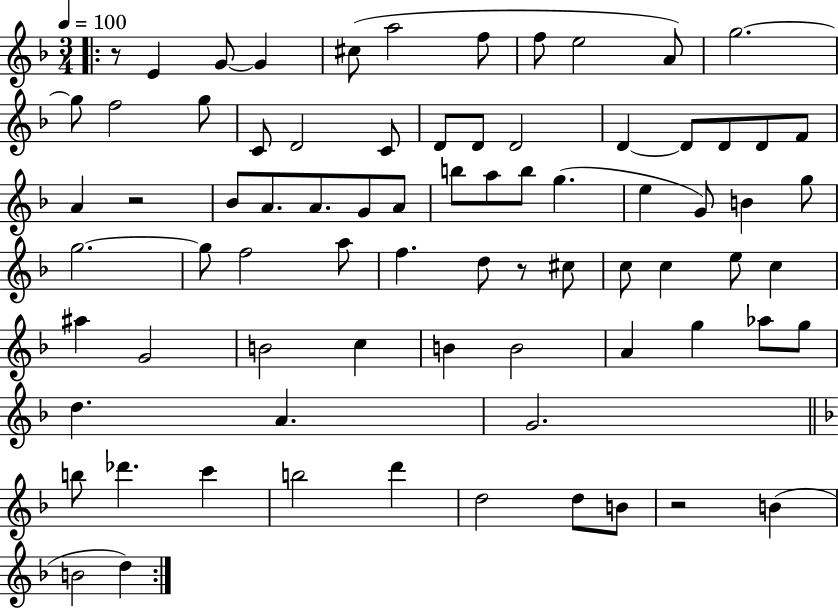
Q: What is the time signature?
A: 3/4